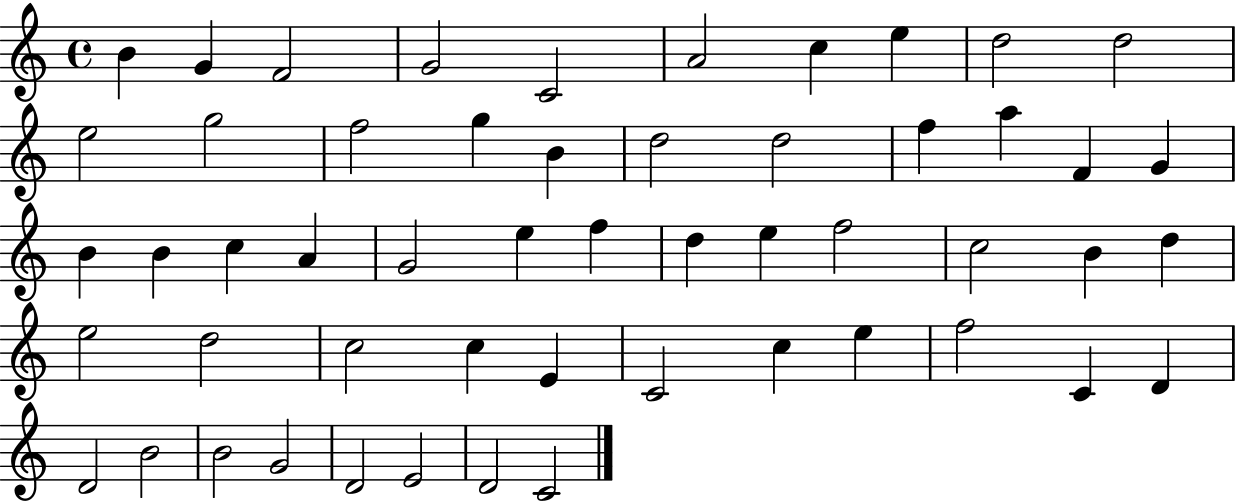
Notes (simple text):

B4/q G4/q F4/h G4/h C4/h A4/h C5/q E5/q D5/h D5/h E5/h G5/h F5/h G5/q B4/q D5/h D5/h F5/q A5/q F4/q G4/q B4/q B4/q C5/q A4/q G4/h E5/q F5/q D5/q E5/q F5/h C5/h B4/q D5/q E5/h D5/h C5/h C5/q E4/q C4/h C5/q E5/q F5/h C4/q D4/q D4/h B4/h B4/h G4/h D4/h E4/h D4/h C4/h